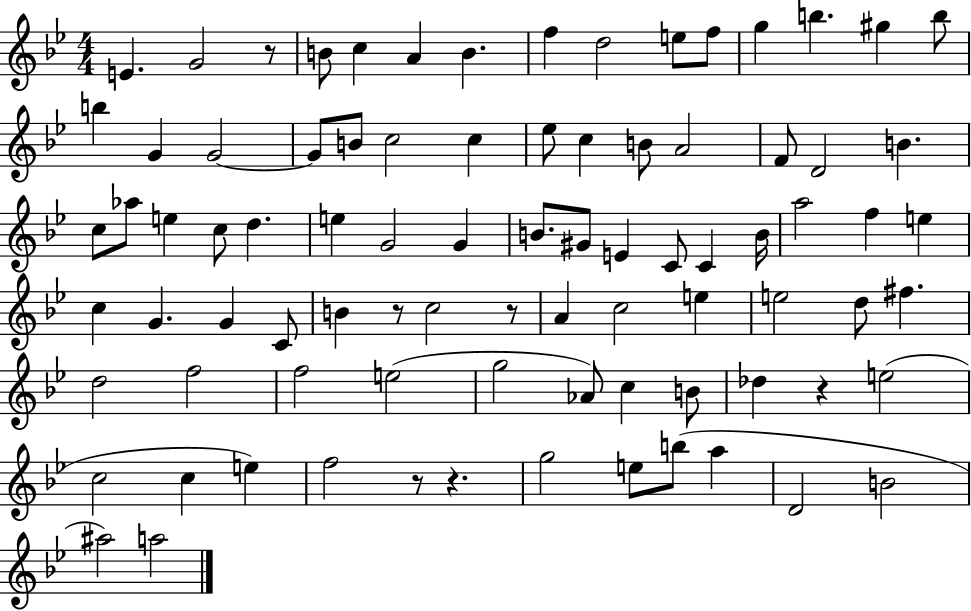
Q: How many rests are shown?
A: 6